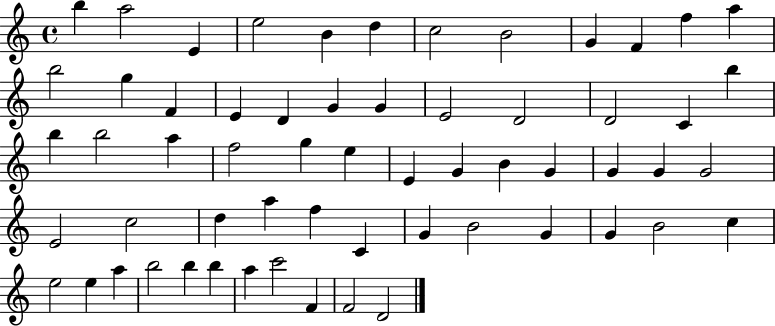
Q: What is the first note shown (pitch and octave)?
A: B5